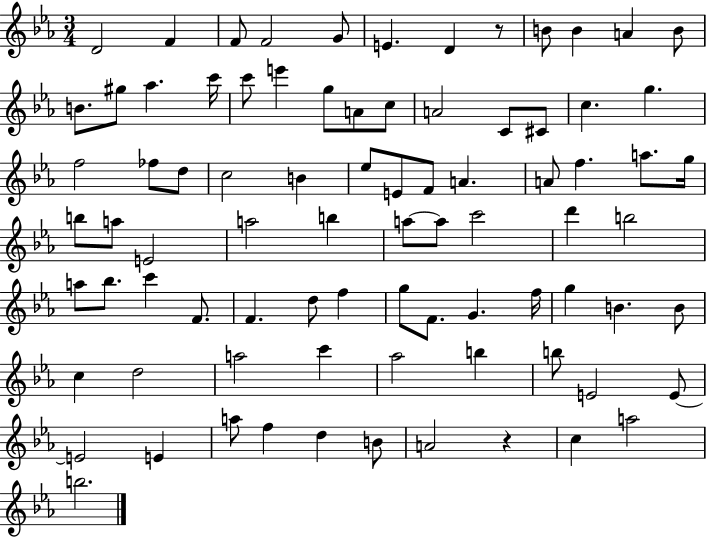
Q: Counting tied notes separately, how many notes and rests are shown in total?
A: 83